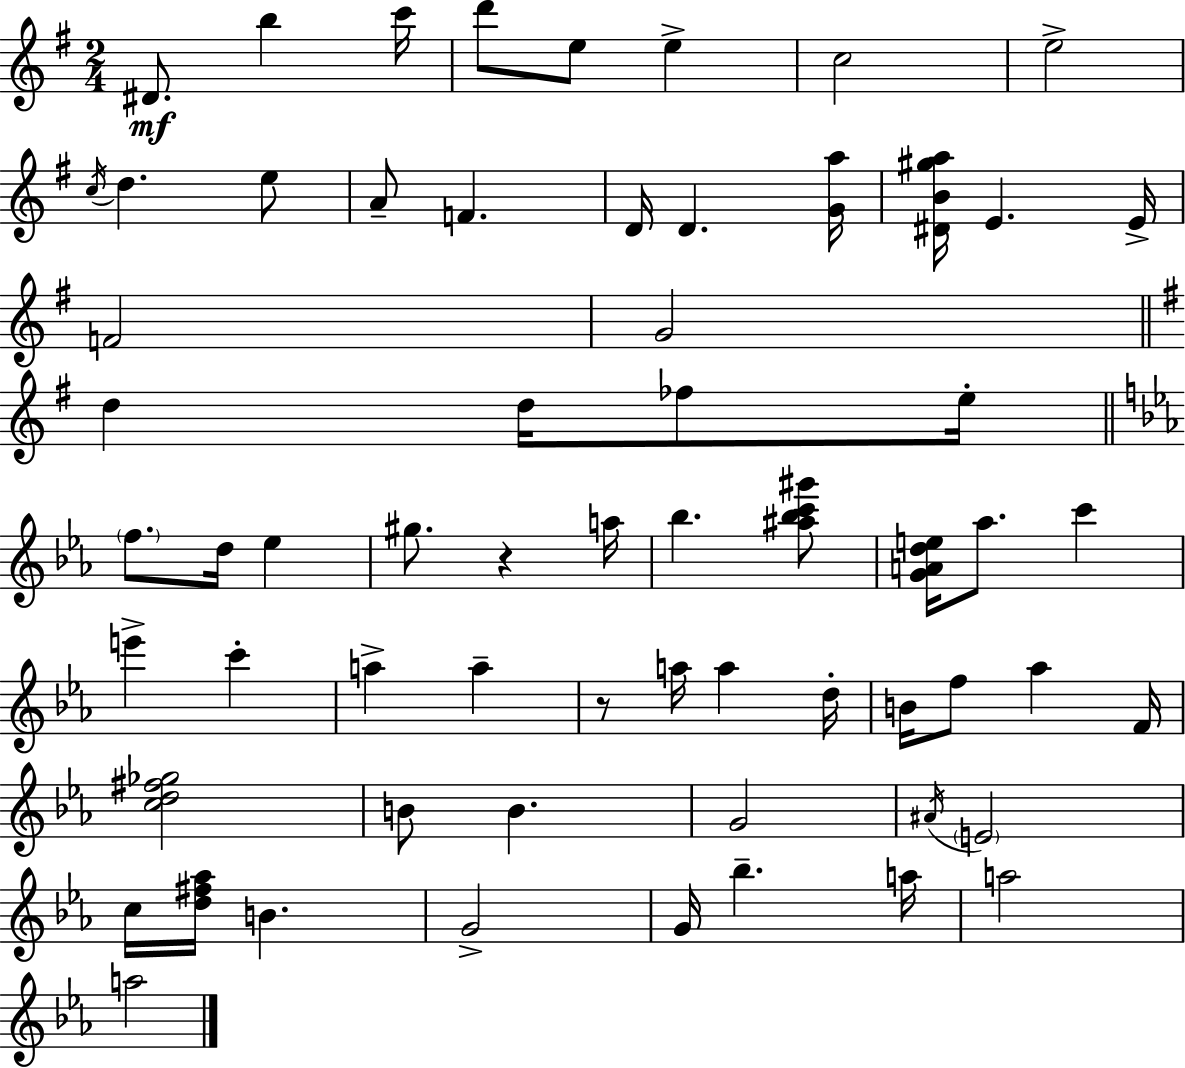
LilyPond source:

{
  \clef treble
  \numericTimeSignature
  \time 2/4
  \key g \major
  dis'8.\mf b''4 c'''16 | d'''8 e''8 e''4-> | c''2 | e''2-> | \break \acciaccatura { c''16 } d''4. e''8 | a'8-- f'4. | d'16 d'4. <g' a''>16 | <dis' b' gis'' a''>16 e'4. e'16-> | \break f'2 | g'2 | \bar "||" \break \key e \minor d''4 d''16 fes''8 e''16-. | \bar "||" \break \key c \minor \parenthesize f''8. d''16 ees''4 | gis''8. r4 a''16 | bes''4. <ais'' bes'' c''' gis'''>8 | <g' a' d'' e''>16 aes''8. c'''4 | \break e'''4-> c'''4-. | a''4-> a''4-- | r8 a''16 a''4 d''16-. | b'16 f''8 aes''4 f'16 | \break <c'' d'' fis'' ges''>2 | b'8 b'4. | g'2 | \acciaccatura { ais'16 } \parenthesize e'2 | \break c''16 <d'' fis'' aes''>16 b'4. | g'2-> | g'16 bes''4.-- a''16 | a''2 | \break a''2 | \bar "|."
}